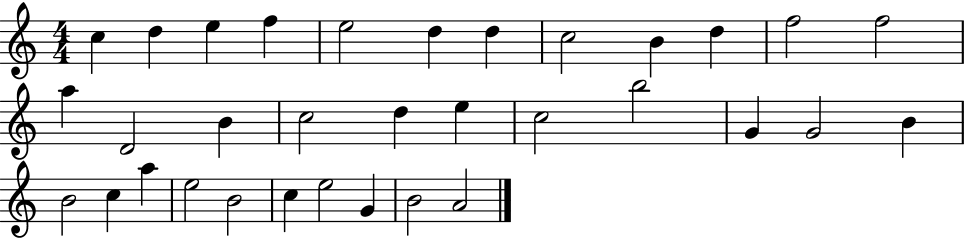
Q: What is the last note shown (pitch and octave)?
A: A4